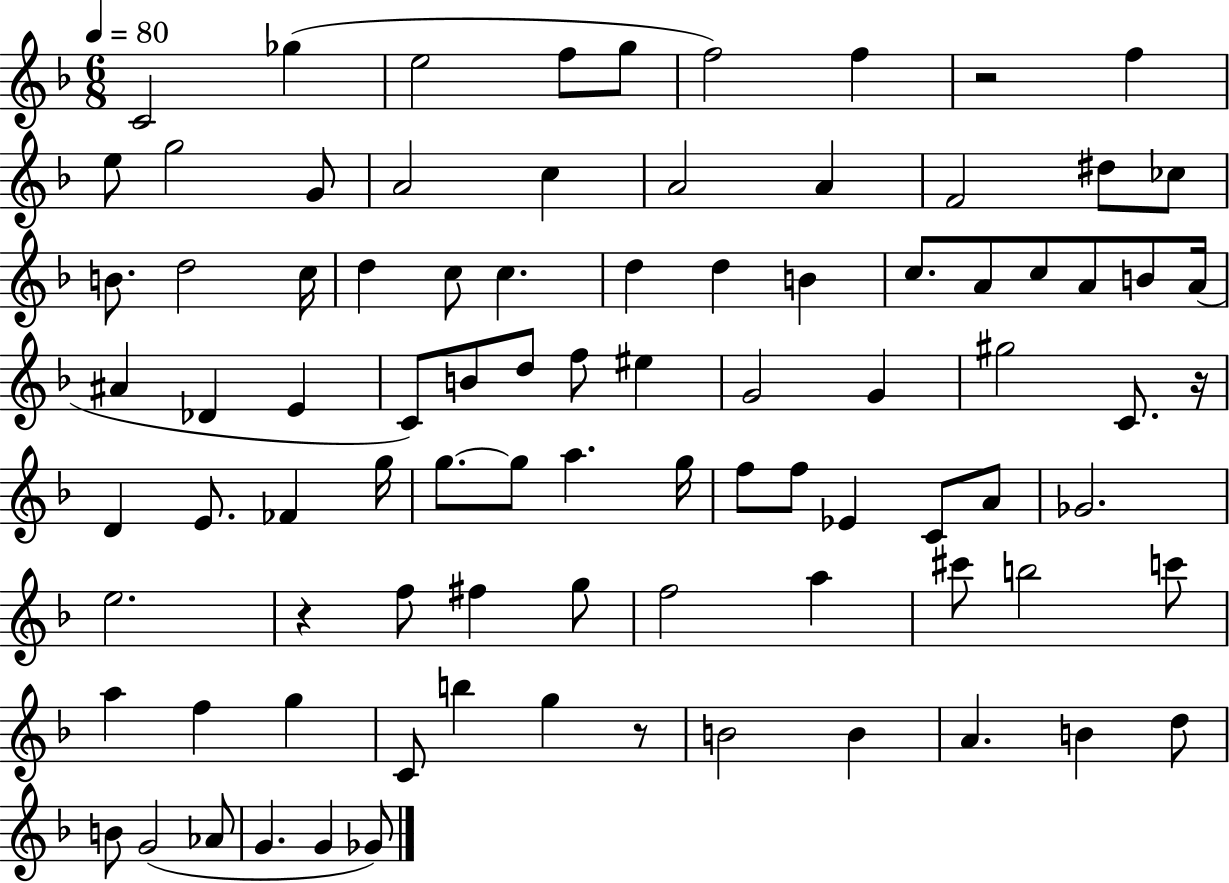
X:1
T:
M:6/8
L:1/8
Q:1/4=80
K:F
C4 (_g2 | e4 f g | f4) f2 | z4 f2 |
e g4 G | A4 c2 | A4 A2 | F4 ^d _c |
=B3/2 d4 c/2 | d2 c c3 | d2 d2 =B2 | c3/2 A c A =B (A/2 |
^A2 _D2 E2 | C) =B d f ^e2 | G4 G2 | ^g4 C3/2 z/2 |
D2 E3/2 _F2 g/2 | g3/2- g a3 g/2 | f f _E2 C A | _G6 |
e6 | z2 f ^f2 g | f4 a2 | ^c' =b4 =c' |
a2 f2 g2 | C =b2 g2 z | =B4 =B2 | A3 =B2 d |
=B (G4 _A | G3 G2 _G) |]